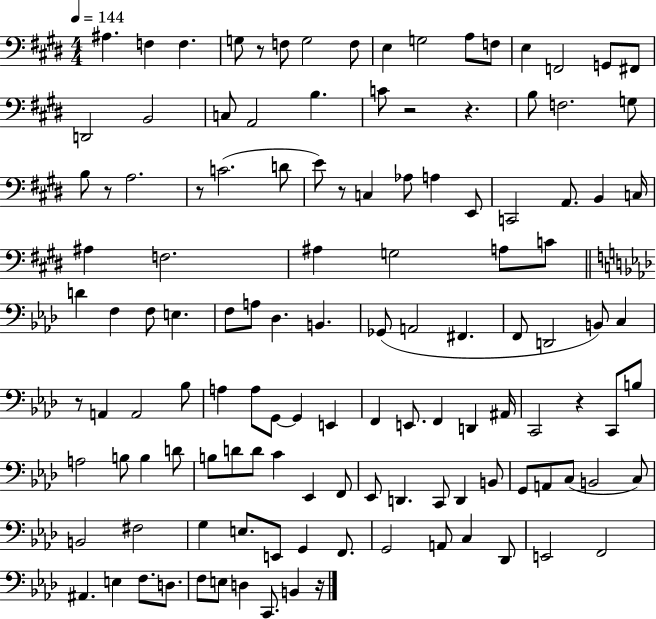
{
  \clef bass
  \numericTimeSignature
  \time 4/4
  \key e \major
  \tempo 4 = 144
  ais4. f4 f4. | g8 r8 f8 g2 f8 | e4 g2 a8 f8 | e4 f,2 g,8 fis,8 | \break d,2 b,2 | c8 a,2 b4. | c'8 r2 r4. | b8 f2. g8 | \break b8 r8 a2. | r8 c'2.( d'8 | e'8) r8 c4 aes8 a4 e,8 | c,2 a,8. b,4 c16 | \break ais4 f2. | ais4 g2 a8 c'8 | \bar "||" \break \key aes \major d'4 f4 f8 e4. | f8 a8 des4. b,4. | ges,8( a,2 fis,4. | f,8 d,2 b,8) c4 | \break r8 a,4 a,2 bes8 | a4 a8 g,8~ g,4 e,4 | f,4 e,8. f,4 d,4 ais,16 | c,2 r4 c,8 b8 | \break a2 b8 b4 d'8 | b8 d'8 d'8 c'4 ees,4 f,8 | ees,8 d,4. c,8 d,4 b,8 | g,8 a,8 c8( b,2 c8) | \break b,2 fis2 | g4 e8. e,8 g,4 f,8. | g,2 a,8 c4 des,8 | e,2 f,2 | \break ais,4. e4 f8. d8. | f8 e8 d4 c,8. b,4 r16 | \bar "|."
}